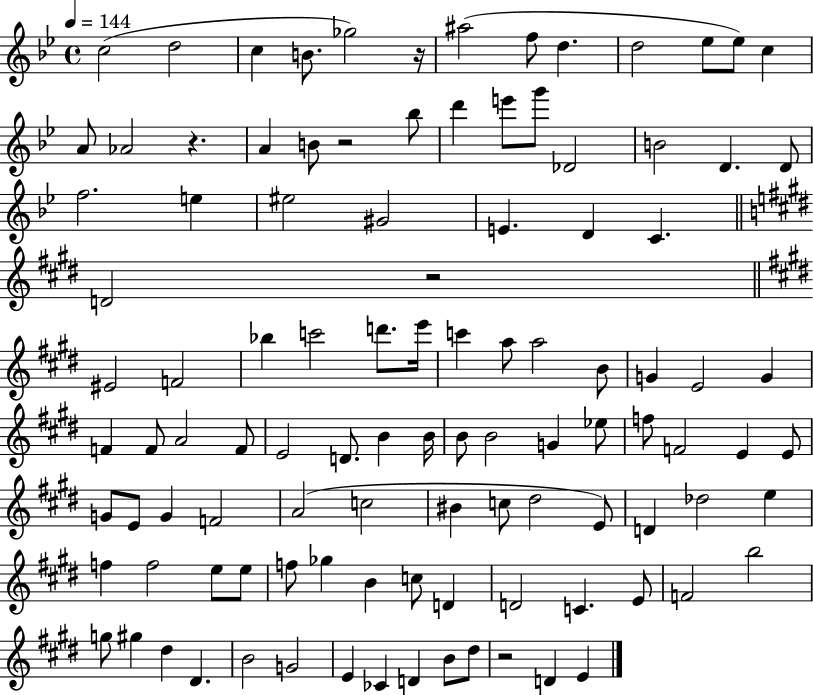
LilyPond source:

{
  \clef treble
  \time 4/4
  \defaultTimeSignature
  \key bes \major
  \tempo 4 = 144
  c''2( d''2 | c''4 b'8. ges''2) r16 | ais''2( f''8 d''4. | d''2 ees''8 ees''8) c''4 | \break a'8 aes'2 r4. | a'4 b'8 r2 bes''8 | d'''4 e'''8 g'''8 des'2 | b'2 d'4. d'8 | \break f''2. e''4 | eis''2 gis'2 | e'4. d'4 c'4. | \bar "||" \break \key e \major d'2 r2 | \bar "||" \break \key e \major eis'2 f'2 | bes''4 c'''2 d'''8. e'''16 | c'''4 a''8 a''2 b'8 | g'4 e'2 g'4 | \break f'4 f'8 a'2 f'8 | e'2 d'8. b'4 b'16 | b'8 b'2 g'4 ees''8 | f''8 f'2 e'4 e'8 | \break g'8 e'8 g'4 f'2 | a'2( c''2 | bis'4 c''8 dis''2 e'8) | d'4 des''2 e''4 | \break f''4 f''2 e''8 e''8 | f''8 ges''4 b'4 c''8 d'4 | d'2 c'4. e'8 | f'2 b''2 | \break g''8 gis''4 dis''4 dis'4. | b'2 g'2 | e'4 ces'4 d'4 b'8 dis''8 | r2 d'4 e'4 | \break \bar "|."
}